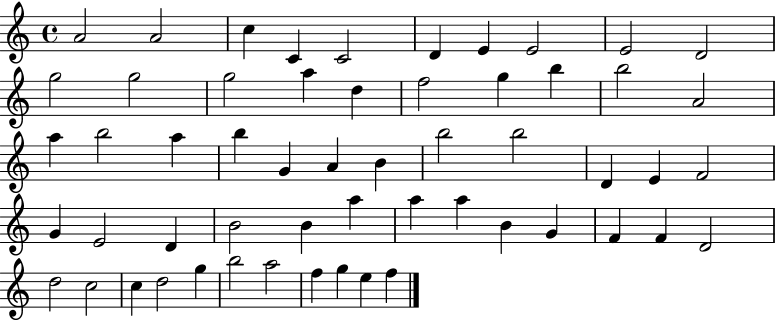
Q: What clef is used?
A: treble